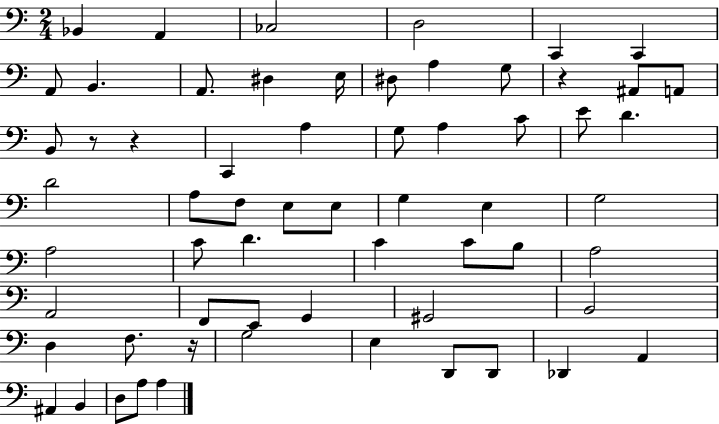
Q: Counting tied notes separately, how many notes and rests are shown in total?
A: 62